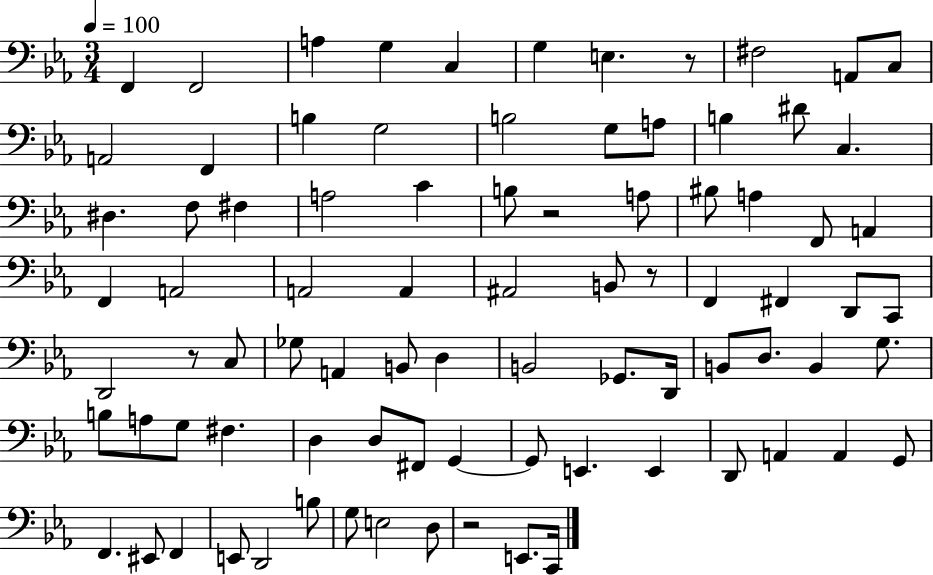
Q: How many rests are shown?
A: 5